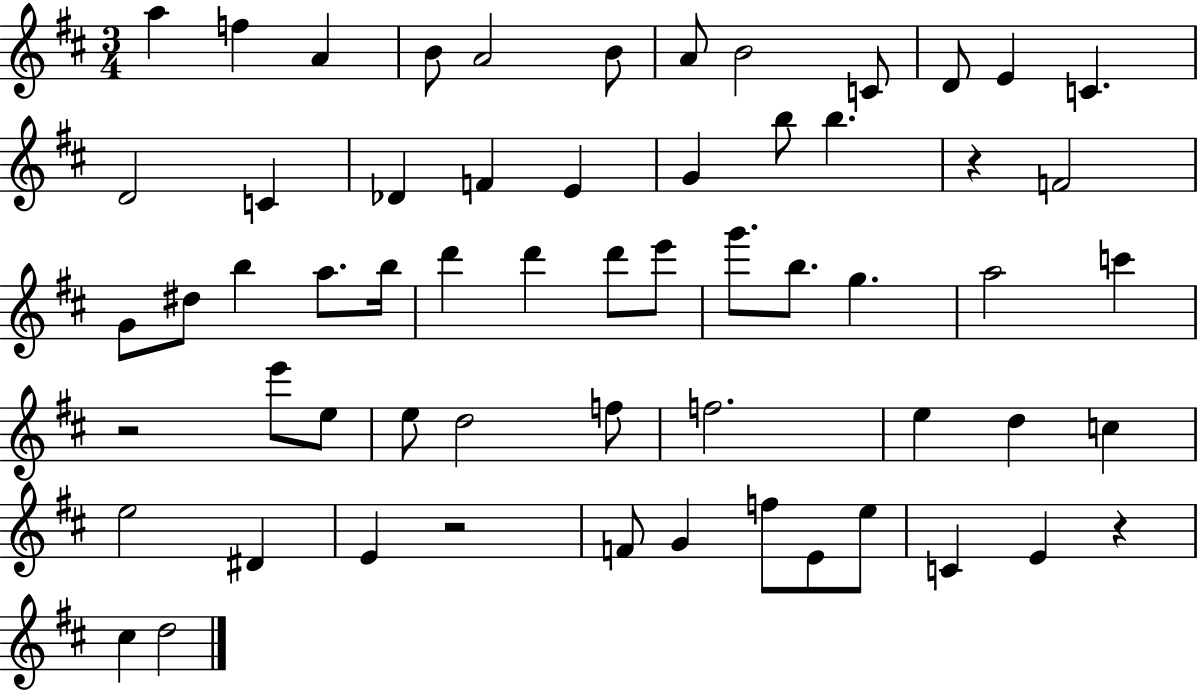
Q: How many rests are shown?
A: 4